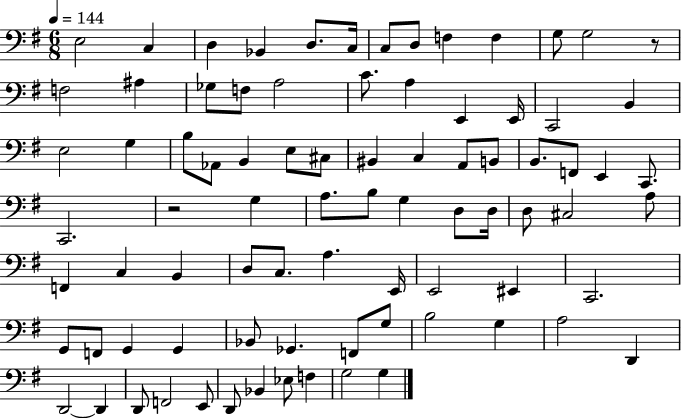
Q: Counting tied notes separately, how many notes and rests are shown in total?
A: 83